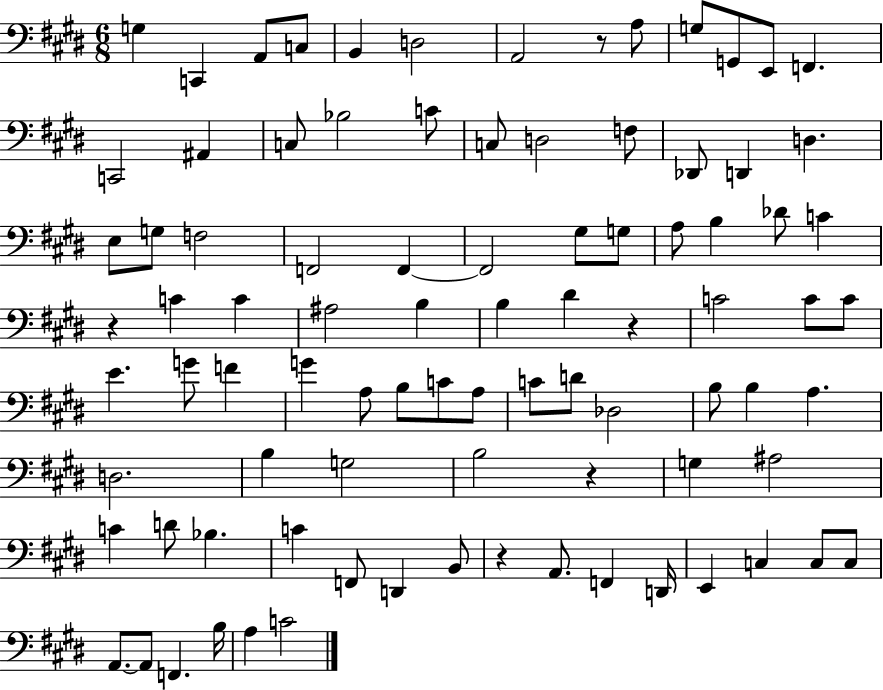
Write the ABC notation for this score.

X:1
T:
M:6/8
L:1/8
K:E clef=bass
=G,2 =C,,2 A,, =C, | B,,2 =D,4 | A,,4 z A, | =G, =G,, E,, =F,,3 |
=C,,4 ^A,,2 | =C, _B,4 =C | =C, =D,4 =F, | _D,, =D,,2 =D,3 |
E, =G, =F,4 | =F,,4 =F,,2- | =F,,4 G, =G, | A, B,2 _D =C2 |
z2 =C2 =C2 | ^A,4 B,2 | B,2 D2 z2 | =C4 =C =C |
E3 =G =F2 | =G2 A, B, =C A, | =C =D _D,4 | B, B,2 A,3 |
=D,6 | B,2 =G,4 | B,4 z2 | =G,2 ^A,4 |
=C2 =D _B,3 | =C2 =F,, =D,,2 B,, | z2 A,,3/2 =F,,2 =D,,/2 | E,,2 =C,2 =C, =C, |
A,,3/2- A,, =F,,3 B,/2 | A,2 =C4 |]